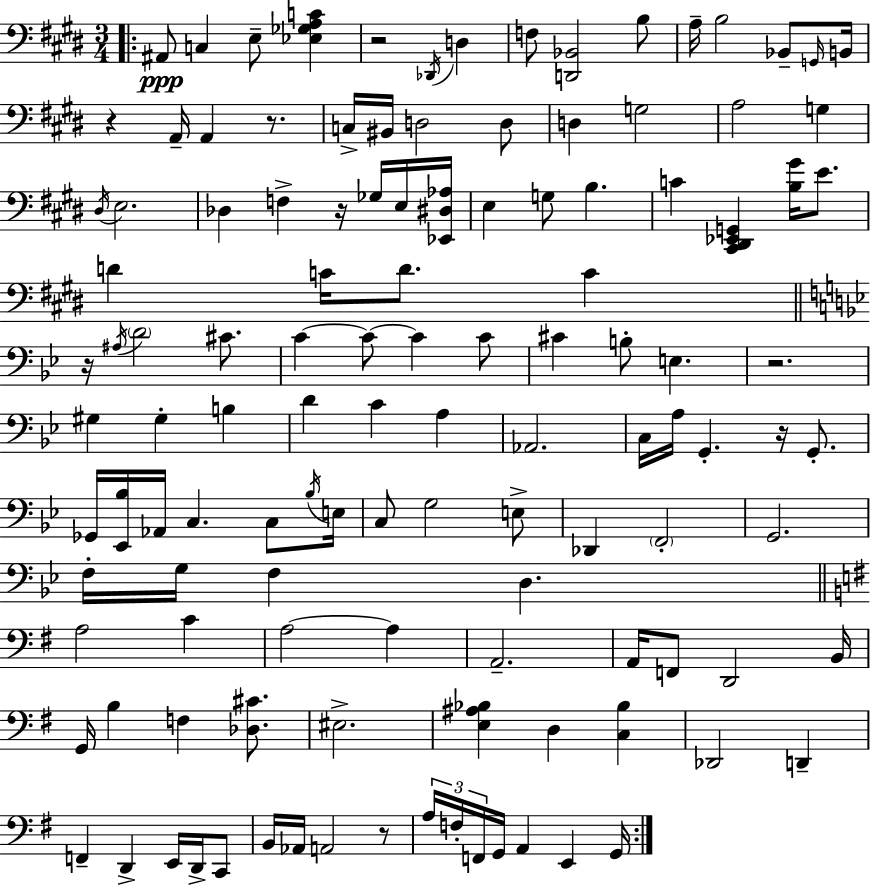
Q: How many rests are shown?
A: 8